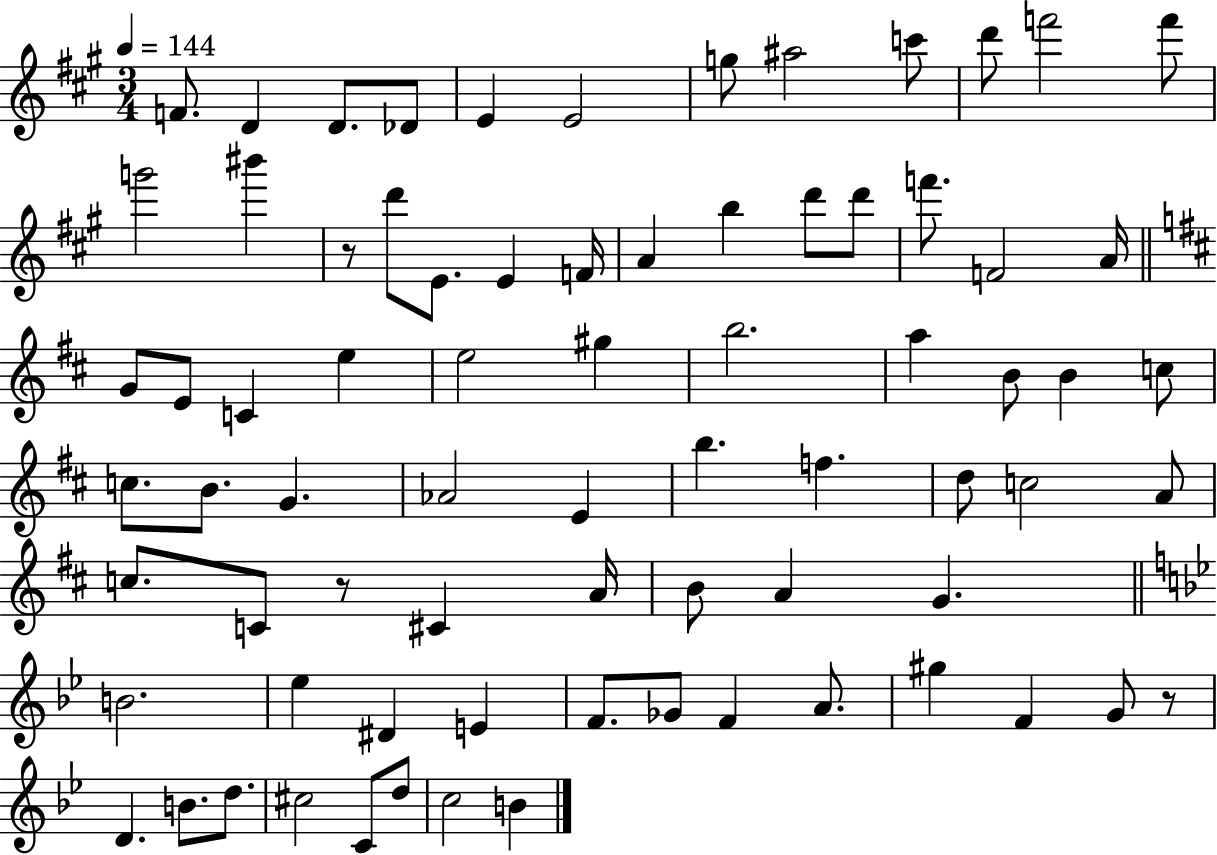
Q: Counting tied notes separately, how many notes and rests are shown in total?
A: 75